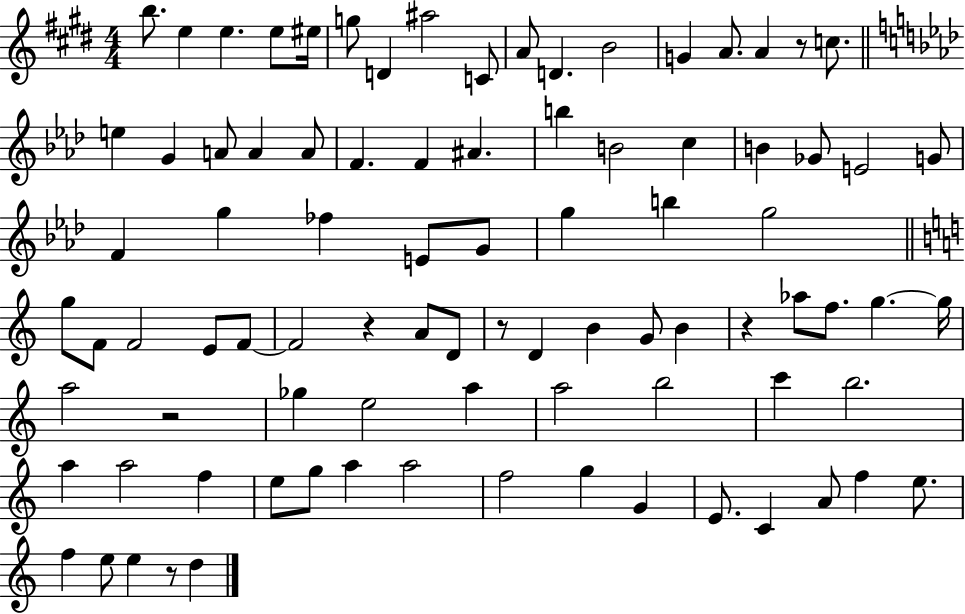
{
  \clef treble
  \numericTimeSignature
  \time 4/4
  \key e \major
  b''8. e''4 e''4. e''8 eis''16 | g''8 d'4 ais''2 c'8 | a'8 d'4. b'2 | g'4 a'8. a'4 r8 c''8. | \break \bar "||" \break \key f \minor e''4 g'4 a'8 a'4 a'8 | f'4. f'4 ais'4. | b''4 b'2 c''4 | b'4 ges'8 e'2 g'8 | \break f'4 g''4 fes''4 e'8 g'8 | g''4 b''4 g''2 | \bar "||" \break \key a \minor g''8 f'8 f'2 e'8 f'8~ | f'2 r4 a'8 d'8 | r8 d'4 b'4 g'8 b'4 | r4 aes''8 f''8. g''4.~ g''16 | \break a''2 r2 | ges''4 e''2 a''4 | a''2 b''2 | c'''4 b''2. | \break a''4 a''2 f''4 | e''8 g''8 a''4 a''2 | f''2 g''4 g'4 | e'8. c'4 a'8 f''4 e''8. | \break f''4 e''8 e''4 r8 d''4 | \bar "|."
}